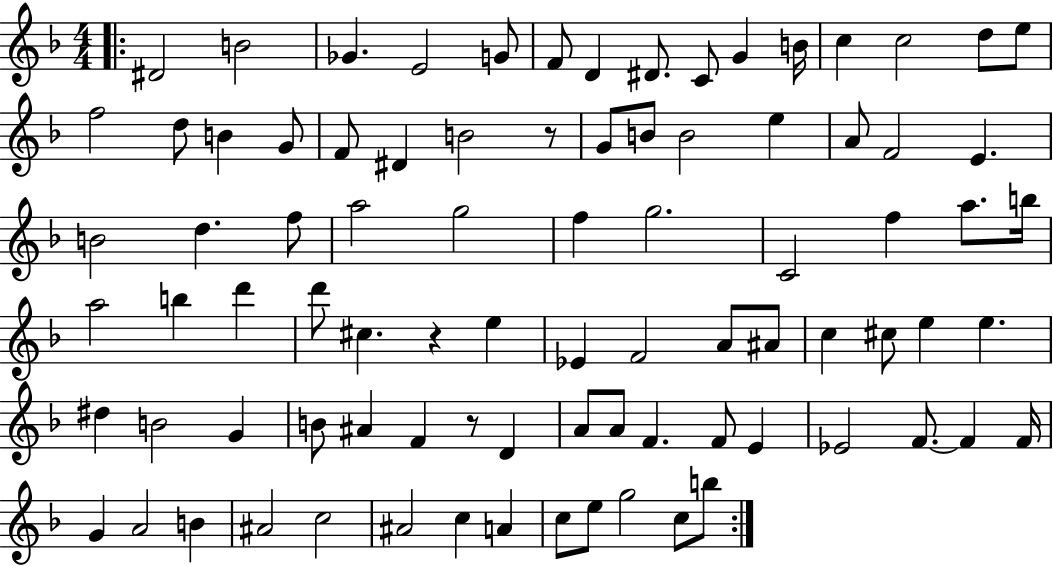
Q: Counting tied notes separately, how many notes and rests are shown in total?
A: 86